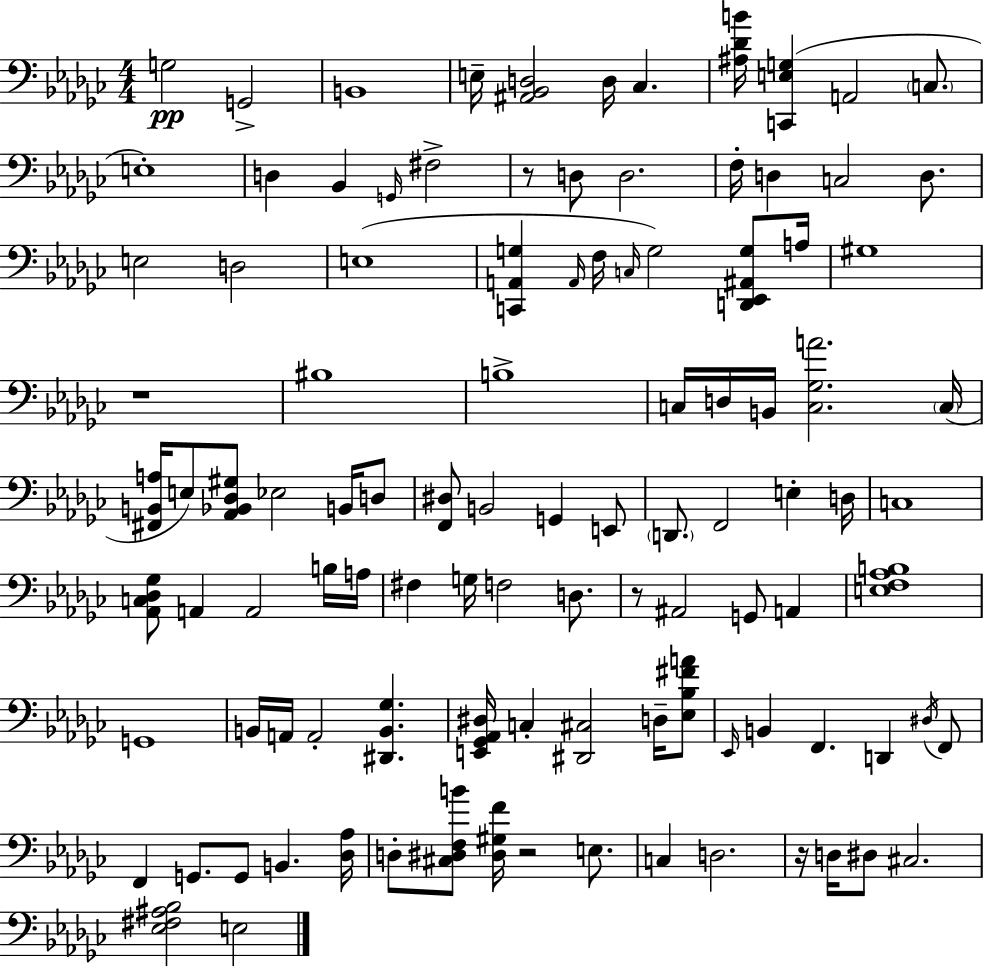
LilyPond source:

{
  \clef bass
  \numericTimeSignature
  \time 4/4
  \key ees \minor
  g2\pp g,2-> | b,1 | e16-- <ais, bes, d>2 d16 ces4. | <ais des' b'>16 <c, e g>4( a,2 \parenthesize c8. | \break e1-.) | d4 bes,4 \grace { g,16 } fis2-> | r8 d8 d2. | f16-. d4 c2 d8. | \break e2 d2 | e1( | <c, a, g>4 \grace { a,16 } f16 \grace { c16 } g2) <d, ees, ais, g>8 a16 | gis1 | \break r1 | bis1 | b1-> | c16 d16 b,16 <c ges a'>2. \parenthesize c16( | \break <fis, b, a>16 e8) <aes, bes, des gis>8 ees2 b,16 d8 | <f, dis>8 b,2 g,4 e,8 | \parenthesize d,8. f,2 e4-. d16 | c1 | \break <aes, c des ges>8 a,4 a,2 b16 a16 | fis4 g16 f2 d8. | r8 ais,2 g,8 a,4 | <e f aes b>1 | \break g,1 | b,16 a,16 a,2-. <dis, b, ges>4. | <e, ges, aes, dis>16 c4-. <dis, cis>2 d16-- <ees bes fis' a'>8 | \grace { ees,16 } b,4 f,4. d,4 \acciaccatura { dis16 } f,8 | \break f,4 g,8. g,8 b,4. <des aes>16 | d8-. <cis dis f b'>8 <dis gis f'>16 r2 e8. | c4 d2. | r16 d16 dis8 cis2. | \break <ees fis ais bes>2 e2 | \bar "|."
}